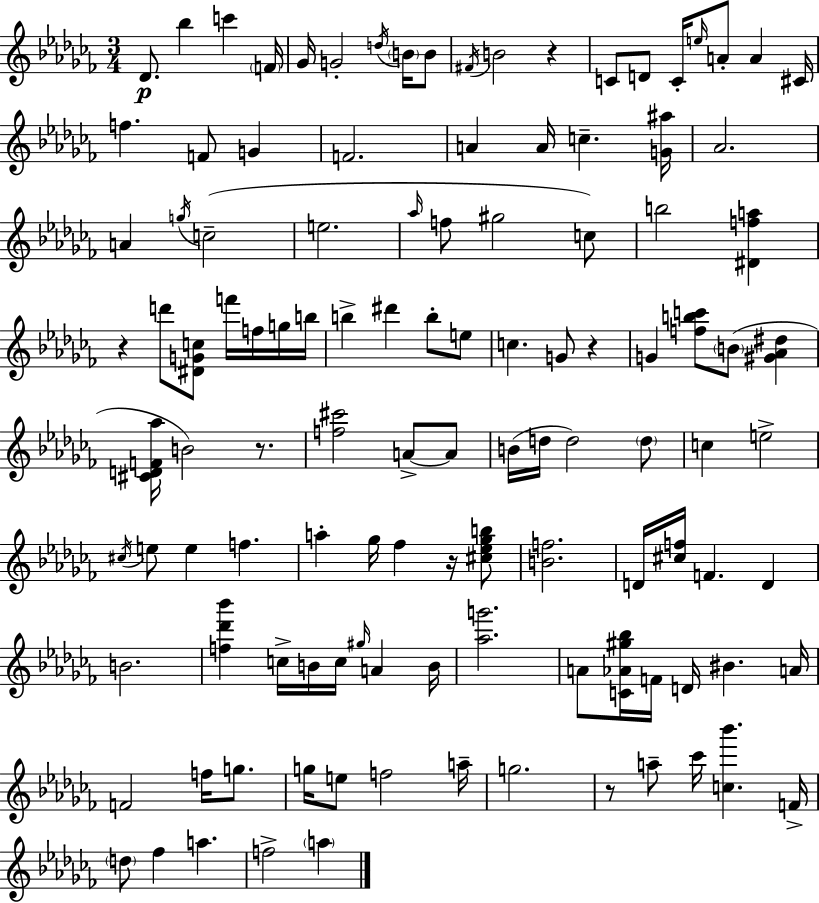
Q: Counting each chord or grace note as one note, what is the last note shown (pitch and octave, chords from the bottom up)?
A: A5